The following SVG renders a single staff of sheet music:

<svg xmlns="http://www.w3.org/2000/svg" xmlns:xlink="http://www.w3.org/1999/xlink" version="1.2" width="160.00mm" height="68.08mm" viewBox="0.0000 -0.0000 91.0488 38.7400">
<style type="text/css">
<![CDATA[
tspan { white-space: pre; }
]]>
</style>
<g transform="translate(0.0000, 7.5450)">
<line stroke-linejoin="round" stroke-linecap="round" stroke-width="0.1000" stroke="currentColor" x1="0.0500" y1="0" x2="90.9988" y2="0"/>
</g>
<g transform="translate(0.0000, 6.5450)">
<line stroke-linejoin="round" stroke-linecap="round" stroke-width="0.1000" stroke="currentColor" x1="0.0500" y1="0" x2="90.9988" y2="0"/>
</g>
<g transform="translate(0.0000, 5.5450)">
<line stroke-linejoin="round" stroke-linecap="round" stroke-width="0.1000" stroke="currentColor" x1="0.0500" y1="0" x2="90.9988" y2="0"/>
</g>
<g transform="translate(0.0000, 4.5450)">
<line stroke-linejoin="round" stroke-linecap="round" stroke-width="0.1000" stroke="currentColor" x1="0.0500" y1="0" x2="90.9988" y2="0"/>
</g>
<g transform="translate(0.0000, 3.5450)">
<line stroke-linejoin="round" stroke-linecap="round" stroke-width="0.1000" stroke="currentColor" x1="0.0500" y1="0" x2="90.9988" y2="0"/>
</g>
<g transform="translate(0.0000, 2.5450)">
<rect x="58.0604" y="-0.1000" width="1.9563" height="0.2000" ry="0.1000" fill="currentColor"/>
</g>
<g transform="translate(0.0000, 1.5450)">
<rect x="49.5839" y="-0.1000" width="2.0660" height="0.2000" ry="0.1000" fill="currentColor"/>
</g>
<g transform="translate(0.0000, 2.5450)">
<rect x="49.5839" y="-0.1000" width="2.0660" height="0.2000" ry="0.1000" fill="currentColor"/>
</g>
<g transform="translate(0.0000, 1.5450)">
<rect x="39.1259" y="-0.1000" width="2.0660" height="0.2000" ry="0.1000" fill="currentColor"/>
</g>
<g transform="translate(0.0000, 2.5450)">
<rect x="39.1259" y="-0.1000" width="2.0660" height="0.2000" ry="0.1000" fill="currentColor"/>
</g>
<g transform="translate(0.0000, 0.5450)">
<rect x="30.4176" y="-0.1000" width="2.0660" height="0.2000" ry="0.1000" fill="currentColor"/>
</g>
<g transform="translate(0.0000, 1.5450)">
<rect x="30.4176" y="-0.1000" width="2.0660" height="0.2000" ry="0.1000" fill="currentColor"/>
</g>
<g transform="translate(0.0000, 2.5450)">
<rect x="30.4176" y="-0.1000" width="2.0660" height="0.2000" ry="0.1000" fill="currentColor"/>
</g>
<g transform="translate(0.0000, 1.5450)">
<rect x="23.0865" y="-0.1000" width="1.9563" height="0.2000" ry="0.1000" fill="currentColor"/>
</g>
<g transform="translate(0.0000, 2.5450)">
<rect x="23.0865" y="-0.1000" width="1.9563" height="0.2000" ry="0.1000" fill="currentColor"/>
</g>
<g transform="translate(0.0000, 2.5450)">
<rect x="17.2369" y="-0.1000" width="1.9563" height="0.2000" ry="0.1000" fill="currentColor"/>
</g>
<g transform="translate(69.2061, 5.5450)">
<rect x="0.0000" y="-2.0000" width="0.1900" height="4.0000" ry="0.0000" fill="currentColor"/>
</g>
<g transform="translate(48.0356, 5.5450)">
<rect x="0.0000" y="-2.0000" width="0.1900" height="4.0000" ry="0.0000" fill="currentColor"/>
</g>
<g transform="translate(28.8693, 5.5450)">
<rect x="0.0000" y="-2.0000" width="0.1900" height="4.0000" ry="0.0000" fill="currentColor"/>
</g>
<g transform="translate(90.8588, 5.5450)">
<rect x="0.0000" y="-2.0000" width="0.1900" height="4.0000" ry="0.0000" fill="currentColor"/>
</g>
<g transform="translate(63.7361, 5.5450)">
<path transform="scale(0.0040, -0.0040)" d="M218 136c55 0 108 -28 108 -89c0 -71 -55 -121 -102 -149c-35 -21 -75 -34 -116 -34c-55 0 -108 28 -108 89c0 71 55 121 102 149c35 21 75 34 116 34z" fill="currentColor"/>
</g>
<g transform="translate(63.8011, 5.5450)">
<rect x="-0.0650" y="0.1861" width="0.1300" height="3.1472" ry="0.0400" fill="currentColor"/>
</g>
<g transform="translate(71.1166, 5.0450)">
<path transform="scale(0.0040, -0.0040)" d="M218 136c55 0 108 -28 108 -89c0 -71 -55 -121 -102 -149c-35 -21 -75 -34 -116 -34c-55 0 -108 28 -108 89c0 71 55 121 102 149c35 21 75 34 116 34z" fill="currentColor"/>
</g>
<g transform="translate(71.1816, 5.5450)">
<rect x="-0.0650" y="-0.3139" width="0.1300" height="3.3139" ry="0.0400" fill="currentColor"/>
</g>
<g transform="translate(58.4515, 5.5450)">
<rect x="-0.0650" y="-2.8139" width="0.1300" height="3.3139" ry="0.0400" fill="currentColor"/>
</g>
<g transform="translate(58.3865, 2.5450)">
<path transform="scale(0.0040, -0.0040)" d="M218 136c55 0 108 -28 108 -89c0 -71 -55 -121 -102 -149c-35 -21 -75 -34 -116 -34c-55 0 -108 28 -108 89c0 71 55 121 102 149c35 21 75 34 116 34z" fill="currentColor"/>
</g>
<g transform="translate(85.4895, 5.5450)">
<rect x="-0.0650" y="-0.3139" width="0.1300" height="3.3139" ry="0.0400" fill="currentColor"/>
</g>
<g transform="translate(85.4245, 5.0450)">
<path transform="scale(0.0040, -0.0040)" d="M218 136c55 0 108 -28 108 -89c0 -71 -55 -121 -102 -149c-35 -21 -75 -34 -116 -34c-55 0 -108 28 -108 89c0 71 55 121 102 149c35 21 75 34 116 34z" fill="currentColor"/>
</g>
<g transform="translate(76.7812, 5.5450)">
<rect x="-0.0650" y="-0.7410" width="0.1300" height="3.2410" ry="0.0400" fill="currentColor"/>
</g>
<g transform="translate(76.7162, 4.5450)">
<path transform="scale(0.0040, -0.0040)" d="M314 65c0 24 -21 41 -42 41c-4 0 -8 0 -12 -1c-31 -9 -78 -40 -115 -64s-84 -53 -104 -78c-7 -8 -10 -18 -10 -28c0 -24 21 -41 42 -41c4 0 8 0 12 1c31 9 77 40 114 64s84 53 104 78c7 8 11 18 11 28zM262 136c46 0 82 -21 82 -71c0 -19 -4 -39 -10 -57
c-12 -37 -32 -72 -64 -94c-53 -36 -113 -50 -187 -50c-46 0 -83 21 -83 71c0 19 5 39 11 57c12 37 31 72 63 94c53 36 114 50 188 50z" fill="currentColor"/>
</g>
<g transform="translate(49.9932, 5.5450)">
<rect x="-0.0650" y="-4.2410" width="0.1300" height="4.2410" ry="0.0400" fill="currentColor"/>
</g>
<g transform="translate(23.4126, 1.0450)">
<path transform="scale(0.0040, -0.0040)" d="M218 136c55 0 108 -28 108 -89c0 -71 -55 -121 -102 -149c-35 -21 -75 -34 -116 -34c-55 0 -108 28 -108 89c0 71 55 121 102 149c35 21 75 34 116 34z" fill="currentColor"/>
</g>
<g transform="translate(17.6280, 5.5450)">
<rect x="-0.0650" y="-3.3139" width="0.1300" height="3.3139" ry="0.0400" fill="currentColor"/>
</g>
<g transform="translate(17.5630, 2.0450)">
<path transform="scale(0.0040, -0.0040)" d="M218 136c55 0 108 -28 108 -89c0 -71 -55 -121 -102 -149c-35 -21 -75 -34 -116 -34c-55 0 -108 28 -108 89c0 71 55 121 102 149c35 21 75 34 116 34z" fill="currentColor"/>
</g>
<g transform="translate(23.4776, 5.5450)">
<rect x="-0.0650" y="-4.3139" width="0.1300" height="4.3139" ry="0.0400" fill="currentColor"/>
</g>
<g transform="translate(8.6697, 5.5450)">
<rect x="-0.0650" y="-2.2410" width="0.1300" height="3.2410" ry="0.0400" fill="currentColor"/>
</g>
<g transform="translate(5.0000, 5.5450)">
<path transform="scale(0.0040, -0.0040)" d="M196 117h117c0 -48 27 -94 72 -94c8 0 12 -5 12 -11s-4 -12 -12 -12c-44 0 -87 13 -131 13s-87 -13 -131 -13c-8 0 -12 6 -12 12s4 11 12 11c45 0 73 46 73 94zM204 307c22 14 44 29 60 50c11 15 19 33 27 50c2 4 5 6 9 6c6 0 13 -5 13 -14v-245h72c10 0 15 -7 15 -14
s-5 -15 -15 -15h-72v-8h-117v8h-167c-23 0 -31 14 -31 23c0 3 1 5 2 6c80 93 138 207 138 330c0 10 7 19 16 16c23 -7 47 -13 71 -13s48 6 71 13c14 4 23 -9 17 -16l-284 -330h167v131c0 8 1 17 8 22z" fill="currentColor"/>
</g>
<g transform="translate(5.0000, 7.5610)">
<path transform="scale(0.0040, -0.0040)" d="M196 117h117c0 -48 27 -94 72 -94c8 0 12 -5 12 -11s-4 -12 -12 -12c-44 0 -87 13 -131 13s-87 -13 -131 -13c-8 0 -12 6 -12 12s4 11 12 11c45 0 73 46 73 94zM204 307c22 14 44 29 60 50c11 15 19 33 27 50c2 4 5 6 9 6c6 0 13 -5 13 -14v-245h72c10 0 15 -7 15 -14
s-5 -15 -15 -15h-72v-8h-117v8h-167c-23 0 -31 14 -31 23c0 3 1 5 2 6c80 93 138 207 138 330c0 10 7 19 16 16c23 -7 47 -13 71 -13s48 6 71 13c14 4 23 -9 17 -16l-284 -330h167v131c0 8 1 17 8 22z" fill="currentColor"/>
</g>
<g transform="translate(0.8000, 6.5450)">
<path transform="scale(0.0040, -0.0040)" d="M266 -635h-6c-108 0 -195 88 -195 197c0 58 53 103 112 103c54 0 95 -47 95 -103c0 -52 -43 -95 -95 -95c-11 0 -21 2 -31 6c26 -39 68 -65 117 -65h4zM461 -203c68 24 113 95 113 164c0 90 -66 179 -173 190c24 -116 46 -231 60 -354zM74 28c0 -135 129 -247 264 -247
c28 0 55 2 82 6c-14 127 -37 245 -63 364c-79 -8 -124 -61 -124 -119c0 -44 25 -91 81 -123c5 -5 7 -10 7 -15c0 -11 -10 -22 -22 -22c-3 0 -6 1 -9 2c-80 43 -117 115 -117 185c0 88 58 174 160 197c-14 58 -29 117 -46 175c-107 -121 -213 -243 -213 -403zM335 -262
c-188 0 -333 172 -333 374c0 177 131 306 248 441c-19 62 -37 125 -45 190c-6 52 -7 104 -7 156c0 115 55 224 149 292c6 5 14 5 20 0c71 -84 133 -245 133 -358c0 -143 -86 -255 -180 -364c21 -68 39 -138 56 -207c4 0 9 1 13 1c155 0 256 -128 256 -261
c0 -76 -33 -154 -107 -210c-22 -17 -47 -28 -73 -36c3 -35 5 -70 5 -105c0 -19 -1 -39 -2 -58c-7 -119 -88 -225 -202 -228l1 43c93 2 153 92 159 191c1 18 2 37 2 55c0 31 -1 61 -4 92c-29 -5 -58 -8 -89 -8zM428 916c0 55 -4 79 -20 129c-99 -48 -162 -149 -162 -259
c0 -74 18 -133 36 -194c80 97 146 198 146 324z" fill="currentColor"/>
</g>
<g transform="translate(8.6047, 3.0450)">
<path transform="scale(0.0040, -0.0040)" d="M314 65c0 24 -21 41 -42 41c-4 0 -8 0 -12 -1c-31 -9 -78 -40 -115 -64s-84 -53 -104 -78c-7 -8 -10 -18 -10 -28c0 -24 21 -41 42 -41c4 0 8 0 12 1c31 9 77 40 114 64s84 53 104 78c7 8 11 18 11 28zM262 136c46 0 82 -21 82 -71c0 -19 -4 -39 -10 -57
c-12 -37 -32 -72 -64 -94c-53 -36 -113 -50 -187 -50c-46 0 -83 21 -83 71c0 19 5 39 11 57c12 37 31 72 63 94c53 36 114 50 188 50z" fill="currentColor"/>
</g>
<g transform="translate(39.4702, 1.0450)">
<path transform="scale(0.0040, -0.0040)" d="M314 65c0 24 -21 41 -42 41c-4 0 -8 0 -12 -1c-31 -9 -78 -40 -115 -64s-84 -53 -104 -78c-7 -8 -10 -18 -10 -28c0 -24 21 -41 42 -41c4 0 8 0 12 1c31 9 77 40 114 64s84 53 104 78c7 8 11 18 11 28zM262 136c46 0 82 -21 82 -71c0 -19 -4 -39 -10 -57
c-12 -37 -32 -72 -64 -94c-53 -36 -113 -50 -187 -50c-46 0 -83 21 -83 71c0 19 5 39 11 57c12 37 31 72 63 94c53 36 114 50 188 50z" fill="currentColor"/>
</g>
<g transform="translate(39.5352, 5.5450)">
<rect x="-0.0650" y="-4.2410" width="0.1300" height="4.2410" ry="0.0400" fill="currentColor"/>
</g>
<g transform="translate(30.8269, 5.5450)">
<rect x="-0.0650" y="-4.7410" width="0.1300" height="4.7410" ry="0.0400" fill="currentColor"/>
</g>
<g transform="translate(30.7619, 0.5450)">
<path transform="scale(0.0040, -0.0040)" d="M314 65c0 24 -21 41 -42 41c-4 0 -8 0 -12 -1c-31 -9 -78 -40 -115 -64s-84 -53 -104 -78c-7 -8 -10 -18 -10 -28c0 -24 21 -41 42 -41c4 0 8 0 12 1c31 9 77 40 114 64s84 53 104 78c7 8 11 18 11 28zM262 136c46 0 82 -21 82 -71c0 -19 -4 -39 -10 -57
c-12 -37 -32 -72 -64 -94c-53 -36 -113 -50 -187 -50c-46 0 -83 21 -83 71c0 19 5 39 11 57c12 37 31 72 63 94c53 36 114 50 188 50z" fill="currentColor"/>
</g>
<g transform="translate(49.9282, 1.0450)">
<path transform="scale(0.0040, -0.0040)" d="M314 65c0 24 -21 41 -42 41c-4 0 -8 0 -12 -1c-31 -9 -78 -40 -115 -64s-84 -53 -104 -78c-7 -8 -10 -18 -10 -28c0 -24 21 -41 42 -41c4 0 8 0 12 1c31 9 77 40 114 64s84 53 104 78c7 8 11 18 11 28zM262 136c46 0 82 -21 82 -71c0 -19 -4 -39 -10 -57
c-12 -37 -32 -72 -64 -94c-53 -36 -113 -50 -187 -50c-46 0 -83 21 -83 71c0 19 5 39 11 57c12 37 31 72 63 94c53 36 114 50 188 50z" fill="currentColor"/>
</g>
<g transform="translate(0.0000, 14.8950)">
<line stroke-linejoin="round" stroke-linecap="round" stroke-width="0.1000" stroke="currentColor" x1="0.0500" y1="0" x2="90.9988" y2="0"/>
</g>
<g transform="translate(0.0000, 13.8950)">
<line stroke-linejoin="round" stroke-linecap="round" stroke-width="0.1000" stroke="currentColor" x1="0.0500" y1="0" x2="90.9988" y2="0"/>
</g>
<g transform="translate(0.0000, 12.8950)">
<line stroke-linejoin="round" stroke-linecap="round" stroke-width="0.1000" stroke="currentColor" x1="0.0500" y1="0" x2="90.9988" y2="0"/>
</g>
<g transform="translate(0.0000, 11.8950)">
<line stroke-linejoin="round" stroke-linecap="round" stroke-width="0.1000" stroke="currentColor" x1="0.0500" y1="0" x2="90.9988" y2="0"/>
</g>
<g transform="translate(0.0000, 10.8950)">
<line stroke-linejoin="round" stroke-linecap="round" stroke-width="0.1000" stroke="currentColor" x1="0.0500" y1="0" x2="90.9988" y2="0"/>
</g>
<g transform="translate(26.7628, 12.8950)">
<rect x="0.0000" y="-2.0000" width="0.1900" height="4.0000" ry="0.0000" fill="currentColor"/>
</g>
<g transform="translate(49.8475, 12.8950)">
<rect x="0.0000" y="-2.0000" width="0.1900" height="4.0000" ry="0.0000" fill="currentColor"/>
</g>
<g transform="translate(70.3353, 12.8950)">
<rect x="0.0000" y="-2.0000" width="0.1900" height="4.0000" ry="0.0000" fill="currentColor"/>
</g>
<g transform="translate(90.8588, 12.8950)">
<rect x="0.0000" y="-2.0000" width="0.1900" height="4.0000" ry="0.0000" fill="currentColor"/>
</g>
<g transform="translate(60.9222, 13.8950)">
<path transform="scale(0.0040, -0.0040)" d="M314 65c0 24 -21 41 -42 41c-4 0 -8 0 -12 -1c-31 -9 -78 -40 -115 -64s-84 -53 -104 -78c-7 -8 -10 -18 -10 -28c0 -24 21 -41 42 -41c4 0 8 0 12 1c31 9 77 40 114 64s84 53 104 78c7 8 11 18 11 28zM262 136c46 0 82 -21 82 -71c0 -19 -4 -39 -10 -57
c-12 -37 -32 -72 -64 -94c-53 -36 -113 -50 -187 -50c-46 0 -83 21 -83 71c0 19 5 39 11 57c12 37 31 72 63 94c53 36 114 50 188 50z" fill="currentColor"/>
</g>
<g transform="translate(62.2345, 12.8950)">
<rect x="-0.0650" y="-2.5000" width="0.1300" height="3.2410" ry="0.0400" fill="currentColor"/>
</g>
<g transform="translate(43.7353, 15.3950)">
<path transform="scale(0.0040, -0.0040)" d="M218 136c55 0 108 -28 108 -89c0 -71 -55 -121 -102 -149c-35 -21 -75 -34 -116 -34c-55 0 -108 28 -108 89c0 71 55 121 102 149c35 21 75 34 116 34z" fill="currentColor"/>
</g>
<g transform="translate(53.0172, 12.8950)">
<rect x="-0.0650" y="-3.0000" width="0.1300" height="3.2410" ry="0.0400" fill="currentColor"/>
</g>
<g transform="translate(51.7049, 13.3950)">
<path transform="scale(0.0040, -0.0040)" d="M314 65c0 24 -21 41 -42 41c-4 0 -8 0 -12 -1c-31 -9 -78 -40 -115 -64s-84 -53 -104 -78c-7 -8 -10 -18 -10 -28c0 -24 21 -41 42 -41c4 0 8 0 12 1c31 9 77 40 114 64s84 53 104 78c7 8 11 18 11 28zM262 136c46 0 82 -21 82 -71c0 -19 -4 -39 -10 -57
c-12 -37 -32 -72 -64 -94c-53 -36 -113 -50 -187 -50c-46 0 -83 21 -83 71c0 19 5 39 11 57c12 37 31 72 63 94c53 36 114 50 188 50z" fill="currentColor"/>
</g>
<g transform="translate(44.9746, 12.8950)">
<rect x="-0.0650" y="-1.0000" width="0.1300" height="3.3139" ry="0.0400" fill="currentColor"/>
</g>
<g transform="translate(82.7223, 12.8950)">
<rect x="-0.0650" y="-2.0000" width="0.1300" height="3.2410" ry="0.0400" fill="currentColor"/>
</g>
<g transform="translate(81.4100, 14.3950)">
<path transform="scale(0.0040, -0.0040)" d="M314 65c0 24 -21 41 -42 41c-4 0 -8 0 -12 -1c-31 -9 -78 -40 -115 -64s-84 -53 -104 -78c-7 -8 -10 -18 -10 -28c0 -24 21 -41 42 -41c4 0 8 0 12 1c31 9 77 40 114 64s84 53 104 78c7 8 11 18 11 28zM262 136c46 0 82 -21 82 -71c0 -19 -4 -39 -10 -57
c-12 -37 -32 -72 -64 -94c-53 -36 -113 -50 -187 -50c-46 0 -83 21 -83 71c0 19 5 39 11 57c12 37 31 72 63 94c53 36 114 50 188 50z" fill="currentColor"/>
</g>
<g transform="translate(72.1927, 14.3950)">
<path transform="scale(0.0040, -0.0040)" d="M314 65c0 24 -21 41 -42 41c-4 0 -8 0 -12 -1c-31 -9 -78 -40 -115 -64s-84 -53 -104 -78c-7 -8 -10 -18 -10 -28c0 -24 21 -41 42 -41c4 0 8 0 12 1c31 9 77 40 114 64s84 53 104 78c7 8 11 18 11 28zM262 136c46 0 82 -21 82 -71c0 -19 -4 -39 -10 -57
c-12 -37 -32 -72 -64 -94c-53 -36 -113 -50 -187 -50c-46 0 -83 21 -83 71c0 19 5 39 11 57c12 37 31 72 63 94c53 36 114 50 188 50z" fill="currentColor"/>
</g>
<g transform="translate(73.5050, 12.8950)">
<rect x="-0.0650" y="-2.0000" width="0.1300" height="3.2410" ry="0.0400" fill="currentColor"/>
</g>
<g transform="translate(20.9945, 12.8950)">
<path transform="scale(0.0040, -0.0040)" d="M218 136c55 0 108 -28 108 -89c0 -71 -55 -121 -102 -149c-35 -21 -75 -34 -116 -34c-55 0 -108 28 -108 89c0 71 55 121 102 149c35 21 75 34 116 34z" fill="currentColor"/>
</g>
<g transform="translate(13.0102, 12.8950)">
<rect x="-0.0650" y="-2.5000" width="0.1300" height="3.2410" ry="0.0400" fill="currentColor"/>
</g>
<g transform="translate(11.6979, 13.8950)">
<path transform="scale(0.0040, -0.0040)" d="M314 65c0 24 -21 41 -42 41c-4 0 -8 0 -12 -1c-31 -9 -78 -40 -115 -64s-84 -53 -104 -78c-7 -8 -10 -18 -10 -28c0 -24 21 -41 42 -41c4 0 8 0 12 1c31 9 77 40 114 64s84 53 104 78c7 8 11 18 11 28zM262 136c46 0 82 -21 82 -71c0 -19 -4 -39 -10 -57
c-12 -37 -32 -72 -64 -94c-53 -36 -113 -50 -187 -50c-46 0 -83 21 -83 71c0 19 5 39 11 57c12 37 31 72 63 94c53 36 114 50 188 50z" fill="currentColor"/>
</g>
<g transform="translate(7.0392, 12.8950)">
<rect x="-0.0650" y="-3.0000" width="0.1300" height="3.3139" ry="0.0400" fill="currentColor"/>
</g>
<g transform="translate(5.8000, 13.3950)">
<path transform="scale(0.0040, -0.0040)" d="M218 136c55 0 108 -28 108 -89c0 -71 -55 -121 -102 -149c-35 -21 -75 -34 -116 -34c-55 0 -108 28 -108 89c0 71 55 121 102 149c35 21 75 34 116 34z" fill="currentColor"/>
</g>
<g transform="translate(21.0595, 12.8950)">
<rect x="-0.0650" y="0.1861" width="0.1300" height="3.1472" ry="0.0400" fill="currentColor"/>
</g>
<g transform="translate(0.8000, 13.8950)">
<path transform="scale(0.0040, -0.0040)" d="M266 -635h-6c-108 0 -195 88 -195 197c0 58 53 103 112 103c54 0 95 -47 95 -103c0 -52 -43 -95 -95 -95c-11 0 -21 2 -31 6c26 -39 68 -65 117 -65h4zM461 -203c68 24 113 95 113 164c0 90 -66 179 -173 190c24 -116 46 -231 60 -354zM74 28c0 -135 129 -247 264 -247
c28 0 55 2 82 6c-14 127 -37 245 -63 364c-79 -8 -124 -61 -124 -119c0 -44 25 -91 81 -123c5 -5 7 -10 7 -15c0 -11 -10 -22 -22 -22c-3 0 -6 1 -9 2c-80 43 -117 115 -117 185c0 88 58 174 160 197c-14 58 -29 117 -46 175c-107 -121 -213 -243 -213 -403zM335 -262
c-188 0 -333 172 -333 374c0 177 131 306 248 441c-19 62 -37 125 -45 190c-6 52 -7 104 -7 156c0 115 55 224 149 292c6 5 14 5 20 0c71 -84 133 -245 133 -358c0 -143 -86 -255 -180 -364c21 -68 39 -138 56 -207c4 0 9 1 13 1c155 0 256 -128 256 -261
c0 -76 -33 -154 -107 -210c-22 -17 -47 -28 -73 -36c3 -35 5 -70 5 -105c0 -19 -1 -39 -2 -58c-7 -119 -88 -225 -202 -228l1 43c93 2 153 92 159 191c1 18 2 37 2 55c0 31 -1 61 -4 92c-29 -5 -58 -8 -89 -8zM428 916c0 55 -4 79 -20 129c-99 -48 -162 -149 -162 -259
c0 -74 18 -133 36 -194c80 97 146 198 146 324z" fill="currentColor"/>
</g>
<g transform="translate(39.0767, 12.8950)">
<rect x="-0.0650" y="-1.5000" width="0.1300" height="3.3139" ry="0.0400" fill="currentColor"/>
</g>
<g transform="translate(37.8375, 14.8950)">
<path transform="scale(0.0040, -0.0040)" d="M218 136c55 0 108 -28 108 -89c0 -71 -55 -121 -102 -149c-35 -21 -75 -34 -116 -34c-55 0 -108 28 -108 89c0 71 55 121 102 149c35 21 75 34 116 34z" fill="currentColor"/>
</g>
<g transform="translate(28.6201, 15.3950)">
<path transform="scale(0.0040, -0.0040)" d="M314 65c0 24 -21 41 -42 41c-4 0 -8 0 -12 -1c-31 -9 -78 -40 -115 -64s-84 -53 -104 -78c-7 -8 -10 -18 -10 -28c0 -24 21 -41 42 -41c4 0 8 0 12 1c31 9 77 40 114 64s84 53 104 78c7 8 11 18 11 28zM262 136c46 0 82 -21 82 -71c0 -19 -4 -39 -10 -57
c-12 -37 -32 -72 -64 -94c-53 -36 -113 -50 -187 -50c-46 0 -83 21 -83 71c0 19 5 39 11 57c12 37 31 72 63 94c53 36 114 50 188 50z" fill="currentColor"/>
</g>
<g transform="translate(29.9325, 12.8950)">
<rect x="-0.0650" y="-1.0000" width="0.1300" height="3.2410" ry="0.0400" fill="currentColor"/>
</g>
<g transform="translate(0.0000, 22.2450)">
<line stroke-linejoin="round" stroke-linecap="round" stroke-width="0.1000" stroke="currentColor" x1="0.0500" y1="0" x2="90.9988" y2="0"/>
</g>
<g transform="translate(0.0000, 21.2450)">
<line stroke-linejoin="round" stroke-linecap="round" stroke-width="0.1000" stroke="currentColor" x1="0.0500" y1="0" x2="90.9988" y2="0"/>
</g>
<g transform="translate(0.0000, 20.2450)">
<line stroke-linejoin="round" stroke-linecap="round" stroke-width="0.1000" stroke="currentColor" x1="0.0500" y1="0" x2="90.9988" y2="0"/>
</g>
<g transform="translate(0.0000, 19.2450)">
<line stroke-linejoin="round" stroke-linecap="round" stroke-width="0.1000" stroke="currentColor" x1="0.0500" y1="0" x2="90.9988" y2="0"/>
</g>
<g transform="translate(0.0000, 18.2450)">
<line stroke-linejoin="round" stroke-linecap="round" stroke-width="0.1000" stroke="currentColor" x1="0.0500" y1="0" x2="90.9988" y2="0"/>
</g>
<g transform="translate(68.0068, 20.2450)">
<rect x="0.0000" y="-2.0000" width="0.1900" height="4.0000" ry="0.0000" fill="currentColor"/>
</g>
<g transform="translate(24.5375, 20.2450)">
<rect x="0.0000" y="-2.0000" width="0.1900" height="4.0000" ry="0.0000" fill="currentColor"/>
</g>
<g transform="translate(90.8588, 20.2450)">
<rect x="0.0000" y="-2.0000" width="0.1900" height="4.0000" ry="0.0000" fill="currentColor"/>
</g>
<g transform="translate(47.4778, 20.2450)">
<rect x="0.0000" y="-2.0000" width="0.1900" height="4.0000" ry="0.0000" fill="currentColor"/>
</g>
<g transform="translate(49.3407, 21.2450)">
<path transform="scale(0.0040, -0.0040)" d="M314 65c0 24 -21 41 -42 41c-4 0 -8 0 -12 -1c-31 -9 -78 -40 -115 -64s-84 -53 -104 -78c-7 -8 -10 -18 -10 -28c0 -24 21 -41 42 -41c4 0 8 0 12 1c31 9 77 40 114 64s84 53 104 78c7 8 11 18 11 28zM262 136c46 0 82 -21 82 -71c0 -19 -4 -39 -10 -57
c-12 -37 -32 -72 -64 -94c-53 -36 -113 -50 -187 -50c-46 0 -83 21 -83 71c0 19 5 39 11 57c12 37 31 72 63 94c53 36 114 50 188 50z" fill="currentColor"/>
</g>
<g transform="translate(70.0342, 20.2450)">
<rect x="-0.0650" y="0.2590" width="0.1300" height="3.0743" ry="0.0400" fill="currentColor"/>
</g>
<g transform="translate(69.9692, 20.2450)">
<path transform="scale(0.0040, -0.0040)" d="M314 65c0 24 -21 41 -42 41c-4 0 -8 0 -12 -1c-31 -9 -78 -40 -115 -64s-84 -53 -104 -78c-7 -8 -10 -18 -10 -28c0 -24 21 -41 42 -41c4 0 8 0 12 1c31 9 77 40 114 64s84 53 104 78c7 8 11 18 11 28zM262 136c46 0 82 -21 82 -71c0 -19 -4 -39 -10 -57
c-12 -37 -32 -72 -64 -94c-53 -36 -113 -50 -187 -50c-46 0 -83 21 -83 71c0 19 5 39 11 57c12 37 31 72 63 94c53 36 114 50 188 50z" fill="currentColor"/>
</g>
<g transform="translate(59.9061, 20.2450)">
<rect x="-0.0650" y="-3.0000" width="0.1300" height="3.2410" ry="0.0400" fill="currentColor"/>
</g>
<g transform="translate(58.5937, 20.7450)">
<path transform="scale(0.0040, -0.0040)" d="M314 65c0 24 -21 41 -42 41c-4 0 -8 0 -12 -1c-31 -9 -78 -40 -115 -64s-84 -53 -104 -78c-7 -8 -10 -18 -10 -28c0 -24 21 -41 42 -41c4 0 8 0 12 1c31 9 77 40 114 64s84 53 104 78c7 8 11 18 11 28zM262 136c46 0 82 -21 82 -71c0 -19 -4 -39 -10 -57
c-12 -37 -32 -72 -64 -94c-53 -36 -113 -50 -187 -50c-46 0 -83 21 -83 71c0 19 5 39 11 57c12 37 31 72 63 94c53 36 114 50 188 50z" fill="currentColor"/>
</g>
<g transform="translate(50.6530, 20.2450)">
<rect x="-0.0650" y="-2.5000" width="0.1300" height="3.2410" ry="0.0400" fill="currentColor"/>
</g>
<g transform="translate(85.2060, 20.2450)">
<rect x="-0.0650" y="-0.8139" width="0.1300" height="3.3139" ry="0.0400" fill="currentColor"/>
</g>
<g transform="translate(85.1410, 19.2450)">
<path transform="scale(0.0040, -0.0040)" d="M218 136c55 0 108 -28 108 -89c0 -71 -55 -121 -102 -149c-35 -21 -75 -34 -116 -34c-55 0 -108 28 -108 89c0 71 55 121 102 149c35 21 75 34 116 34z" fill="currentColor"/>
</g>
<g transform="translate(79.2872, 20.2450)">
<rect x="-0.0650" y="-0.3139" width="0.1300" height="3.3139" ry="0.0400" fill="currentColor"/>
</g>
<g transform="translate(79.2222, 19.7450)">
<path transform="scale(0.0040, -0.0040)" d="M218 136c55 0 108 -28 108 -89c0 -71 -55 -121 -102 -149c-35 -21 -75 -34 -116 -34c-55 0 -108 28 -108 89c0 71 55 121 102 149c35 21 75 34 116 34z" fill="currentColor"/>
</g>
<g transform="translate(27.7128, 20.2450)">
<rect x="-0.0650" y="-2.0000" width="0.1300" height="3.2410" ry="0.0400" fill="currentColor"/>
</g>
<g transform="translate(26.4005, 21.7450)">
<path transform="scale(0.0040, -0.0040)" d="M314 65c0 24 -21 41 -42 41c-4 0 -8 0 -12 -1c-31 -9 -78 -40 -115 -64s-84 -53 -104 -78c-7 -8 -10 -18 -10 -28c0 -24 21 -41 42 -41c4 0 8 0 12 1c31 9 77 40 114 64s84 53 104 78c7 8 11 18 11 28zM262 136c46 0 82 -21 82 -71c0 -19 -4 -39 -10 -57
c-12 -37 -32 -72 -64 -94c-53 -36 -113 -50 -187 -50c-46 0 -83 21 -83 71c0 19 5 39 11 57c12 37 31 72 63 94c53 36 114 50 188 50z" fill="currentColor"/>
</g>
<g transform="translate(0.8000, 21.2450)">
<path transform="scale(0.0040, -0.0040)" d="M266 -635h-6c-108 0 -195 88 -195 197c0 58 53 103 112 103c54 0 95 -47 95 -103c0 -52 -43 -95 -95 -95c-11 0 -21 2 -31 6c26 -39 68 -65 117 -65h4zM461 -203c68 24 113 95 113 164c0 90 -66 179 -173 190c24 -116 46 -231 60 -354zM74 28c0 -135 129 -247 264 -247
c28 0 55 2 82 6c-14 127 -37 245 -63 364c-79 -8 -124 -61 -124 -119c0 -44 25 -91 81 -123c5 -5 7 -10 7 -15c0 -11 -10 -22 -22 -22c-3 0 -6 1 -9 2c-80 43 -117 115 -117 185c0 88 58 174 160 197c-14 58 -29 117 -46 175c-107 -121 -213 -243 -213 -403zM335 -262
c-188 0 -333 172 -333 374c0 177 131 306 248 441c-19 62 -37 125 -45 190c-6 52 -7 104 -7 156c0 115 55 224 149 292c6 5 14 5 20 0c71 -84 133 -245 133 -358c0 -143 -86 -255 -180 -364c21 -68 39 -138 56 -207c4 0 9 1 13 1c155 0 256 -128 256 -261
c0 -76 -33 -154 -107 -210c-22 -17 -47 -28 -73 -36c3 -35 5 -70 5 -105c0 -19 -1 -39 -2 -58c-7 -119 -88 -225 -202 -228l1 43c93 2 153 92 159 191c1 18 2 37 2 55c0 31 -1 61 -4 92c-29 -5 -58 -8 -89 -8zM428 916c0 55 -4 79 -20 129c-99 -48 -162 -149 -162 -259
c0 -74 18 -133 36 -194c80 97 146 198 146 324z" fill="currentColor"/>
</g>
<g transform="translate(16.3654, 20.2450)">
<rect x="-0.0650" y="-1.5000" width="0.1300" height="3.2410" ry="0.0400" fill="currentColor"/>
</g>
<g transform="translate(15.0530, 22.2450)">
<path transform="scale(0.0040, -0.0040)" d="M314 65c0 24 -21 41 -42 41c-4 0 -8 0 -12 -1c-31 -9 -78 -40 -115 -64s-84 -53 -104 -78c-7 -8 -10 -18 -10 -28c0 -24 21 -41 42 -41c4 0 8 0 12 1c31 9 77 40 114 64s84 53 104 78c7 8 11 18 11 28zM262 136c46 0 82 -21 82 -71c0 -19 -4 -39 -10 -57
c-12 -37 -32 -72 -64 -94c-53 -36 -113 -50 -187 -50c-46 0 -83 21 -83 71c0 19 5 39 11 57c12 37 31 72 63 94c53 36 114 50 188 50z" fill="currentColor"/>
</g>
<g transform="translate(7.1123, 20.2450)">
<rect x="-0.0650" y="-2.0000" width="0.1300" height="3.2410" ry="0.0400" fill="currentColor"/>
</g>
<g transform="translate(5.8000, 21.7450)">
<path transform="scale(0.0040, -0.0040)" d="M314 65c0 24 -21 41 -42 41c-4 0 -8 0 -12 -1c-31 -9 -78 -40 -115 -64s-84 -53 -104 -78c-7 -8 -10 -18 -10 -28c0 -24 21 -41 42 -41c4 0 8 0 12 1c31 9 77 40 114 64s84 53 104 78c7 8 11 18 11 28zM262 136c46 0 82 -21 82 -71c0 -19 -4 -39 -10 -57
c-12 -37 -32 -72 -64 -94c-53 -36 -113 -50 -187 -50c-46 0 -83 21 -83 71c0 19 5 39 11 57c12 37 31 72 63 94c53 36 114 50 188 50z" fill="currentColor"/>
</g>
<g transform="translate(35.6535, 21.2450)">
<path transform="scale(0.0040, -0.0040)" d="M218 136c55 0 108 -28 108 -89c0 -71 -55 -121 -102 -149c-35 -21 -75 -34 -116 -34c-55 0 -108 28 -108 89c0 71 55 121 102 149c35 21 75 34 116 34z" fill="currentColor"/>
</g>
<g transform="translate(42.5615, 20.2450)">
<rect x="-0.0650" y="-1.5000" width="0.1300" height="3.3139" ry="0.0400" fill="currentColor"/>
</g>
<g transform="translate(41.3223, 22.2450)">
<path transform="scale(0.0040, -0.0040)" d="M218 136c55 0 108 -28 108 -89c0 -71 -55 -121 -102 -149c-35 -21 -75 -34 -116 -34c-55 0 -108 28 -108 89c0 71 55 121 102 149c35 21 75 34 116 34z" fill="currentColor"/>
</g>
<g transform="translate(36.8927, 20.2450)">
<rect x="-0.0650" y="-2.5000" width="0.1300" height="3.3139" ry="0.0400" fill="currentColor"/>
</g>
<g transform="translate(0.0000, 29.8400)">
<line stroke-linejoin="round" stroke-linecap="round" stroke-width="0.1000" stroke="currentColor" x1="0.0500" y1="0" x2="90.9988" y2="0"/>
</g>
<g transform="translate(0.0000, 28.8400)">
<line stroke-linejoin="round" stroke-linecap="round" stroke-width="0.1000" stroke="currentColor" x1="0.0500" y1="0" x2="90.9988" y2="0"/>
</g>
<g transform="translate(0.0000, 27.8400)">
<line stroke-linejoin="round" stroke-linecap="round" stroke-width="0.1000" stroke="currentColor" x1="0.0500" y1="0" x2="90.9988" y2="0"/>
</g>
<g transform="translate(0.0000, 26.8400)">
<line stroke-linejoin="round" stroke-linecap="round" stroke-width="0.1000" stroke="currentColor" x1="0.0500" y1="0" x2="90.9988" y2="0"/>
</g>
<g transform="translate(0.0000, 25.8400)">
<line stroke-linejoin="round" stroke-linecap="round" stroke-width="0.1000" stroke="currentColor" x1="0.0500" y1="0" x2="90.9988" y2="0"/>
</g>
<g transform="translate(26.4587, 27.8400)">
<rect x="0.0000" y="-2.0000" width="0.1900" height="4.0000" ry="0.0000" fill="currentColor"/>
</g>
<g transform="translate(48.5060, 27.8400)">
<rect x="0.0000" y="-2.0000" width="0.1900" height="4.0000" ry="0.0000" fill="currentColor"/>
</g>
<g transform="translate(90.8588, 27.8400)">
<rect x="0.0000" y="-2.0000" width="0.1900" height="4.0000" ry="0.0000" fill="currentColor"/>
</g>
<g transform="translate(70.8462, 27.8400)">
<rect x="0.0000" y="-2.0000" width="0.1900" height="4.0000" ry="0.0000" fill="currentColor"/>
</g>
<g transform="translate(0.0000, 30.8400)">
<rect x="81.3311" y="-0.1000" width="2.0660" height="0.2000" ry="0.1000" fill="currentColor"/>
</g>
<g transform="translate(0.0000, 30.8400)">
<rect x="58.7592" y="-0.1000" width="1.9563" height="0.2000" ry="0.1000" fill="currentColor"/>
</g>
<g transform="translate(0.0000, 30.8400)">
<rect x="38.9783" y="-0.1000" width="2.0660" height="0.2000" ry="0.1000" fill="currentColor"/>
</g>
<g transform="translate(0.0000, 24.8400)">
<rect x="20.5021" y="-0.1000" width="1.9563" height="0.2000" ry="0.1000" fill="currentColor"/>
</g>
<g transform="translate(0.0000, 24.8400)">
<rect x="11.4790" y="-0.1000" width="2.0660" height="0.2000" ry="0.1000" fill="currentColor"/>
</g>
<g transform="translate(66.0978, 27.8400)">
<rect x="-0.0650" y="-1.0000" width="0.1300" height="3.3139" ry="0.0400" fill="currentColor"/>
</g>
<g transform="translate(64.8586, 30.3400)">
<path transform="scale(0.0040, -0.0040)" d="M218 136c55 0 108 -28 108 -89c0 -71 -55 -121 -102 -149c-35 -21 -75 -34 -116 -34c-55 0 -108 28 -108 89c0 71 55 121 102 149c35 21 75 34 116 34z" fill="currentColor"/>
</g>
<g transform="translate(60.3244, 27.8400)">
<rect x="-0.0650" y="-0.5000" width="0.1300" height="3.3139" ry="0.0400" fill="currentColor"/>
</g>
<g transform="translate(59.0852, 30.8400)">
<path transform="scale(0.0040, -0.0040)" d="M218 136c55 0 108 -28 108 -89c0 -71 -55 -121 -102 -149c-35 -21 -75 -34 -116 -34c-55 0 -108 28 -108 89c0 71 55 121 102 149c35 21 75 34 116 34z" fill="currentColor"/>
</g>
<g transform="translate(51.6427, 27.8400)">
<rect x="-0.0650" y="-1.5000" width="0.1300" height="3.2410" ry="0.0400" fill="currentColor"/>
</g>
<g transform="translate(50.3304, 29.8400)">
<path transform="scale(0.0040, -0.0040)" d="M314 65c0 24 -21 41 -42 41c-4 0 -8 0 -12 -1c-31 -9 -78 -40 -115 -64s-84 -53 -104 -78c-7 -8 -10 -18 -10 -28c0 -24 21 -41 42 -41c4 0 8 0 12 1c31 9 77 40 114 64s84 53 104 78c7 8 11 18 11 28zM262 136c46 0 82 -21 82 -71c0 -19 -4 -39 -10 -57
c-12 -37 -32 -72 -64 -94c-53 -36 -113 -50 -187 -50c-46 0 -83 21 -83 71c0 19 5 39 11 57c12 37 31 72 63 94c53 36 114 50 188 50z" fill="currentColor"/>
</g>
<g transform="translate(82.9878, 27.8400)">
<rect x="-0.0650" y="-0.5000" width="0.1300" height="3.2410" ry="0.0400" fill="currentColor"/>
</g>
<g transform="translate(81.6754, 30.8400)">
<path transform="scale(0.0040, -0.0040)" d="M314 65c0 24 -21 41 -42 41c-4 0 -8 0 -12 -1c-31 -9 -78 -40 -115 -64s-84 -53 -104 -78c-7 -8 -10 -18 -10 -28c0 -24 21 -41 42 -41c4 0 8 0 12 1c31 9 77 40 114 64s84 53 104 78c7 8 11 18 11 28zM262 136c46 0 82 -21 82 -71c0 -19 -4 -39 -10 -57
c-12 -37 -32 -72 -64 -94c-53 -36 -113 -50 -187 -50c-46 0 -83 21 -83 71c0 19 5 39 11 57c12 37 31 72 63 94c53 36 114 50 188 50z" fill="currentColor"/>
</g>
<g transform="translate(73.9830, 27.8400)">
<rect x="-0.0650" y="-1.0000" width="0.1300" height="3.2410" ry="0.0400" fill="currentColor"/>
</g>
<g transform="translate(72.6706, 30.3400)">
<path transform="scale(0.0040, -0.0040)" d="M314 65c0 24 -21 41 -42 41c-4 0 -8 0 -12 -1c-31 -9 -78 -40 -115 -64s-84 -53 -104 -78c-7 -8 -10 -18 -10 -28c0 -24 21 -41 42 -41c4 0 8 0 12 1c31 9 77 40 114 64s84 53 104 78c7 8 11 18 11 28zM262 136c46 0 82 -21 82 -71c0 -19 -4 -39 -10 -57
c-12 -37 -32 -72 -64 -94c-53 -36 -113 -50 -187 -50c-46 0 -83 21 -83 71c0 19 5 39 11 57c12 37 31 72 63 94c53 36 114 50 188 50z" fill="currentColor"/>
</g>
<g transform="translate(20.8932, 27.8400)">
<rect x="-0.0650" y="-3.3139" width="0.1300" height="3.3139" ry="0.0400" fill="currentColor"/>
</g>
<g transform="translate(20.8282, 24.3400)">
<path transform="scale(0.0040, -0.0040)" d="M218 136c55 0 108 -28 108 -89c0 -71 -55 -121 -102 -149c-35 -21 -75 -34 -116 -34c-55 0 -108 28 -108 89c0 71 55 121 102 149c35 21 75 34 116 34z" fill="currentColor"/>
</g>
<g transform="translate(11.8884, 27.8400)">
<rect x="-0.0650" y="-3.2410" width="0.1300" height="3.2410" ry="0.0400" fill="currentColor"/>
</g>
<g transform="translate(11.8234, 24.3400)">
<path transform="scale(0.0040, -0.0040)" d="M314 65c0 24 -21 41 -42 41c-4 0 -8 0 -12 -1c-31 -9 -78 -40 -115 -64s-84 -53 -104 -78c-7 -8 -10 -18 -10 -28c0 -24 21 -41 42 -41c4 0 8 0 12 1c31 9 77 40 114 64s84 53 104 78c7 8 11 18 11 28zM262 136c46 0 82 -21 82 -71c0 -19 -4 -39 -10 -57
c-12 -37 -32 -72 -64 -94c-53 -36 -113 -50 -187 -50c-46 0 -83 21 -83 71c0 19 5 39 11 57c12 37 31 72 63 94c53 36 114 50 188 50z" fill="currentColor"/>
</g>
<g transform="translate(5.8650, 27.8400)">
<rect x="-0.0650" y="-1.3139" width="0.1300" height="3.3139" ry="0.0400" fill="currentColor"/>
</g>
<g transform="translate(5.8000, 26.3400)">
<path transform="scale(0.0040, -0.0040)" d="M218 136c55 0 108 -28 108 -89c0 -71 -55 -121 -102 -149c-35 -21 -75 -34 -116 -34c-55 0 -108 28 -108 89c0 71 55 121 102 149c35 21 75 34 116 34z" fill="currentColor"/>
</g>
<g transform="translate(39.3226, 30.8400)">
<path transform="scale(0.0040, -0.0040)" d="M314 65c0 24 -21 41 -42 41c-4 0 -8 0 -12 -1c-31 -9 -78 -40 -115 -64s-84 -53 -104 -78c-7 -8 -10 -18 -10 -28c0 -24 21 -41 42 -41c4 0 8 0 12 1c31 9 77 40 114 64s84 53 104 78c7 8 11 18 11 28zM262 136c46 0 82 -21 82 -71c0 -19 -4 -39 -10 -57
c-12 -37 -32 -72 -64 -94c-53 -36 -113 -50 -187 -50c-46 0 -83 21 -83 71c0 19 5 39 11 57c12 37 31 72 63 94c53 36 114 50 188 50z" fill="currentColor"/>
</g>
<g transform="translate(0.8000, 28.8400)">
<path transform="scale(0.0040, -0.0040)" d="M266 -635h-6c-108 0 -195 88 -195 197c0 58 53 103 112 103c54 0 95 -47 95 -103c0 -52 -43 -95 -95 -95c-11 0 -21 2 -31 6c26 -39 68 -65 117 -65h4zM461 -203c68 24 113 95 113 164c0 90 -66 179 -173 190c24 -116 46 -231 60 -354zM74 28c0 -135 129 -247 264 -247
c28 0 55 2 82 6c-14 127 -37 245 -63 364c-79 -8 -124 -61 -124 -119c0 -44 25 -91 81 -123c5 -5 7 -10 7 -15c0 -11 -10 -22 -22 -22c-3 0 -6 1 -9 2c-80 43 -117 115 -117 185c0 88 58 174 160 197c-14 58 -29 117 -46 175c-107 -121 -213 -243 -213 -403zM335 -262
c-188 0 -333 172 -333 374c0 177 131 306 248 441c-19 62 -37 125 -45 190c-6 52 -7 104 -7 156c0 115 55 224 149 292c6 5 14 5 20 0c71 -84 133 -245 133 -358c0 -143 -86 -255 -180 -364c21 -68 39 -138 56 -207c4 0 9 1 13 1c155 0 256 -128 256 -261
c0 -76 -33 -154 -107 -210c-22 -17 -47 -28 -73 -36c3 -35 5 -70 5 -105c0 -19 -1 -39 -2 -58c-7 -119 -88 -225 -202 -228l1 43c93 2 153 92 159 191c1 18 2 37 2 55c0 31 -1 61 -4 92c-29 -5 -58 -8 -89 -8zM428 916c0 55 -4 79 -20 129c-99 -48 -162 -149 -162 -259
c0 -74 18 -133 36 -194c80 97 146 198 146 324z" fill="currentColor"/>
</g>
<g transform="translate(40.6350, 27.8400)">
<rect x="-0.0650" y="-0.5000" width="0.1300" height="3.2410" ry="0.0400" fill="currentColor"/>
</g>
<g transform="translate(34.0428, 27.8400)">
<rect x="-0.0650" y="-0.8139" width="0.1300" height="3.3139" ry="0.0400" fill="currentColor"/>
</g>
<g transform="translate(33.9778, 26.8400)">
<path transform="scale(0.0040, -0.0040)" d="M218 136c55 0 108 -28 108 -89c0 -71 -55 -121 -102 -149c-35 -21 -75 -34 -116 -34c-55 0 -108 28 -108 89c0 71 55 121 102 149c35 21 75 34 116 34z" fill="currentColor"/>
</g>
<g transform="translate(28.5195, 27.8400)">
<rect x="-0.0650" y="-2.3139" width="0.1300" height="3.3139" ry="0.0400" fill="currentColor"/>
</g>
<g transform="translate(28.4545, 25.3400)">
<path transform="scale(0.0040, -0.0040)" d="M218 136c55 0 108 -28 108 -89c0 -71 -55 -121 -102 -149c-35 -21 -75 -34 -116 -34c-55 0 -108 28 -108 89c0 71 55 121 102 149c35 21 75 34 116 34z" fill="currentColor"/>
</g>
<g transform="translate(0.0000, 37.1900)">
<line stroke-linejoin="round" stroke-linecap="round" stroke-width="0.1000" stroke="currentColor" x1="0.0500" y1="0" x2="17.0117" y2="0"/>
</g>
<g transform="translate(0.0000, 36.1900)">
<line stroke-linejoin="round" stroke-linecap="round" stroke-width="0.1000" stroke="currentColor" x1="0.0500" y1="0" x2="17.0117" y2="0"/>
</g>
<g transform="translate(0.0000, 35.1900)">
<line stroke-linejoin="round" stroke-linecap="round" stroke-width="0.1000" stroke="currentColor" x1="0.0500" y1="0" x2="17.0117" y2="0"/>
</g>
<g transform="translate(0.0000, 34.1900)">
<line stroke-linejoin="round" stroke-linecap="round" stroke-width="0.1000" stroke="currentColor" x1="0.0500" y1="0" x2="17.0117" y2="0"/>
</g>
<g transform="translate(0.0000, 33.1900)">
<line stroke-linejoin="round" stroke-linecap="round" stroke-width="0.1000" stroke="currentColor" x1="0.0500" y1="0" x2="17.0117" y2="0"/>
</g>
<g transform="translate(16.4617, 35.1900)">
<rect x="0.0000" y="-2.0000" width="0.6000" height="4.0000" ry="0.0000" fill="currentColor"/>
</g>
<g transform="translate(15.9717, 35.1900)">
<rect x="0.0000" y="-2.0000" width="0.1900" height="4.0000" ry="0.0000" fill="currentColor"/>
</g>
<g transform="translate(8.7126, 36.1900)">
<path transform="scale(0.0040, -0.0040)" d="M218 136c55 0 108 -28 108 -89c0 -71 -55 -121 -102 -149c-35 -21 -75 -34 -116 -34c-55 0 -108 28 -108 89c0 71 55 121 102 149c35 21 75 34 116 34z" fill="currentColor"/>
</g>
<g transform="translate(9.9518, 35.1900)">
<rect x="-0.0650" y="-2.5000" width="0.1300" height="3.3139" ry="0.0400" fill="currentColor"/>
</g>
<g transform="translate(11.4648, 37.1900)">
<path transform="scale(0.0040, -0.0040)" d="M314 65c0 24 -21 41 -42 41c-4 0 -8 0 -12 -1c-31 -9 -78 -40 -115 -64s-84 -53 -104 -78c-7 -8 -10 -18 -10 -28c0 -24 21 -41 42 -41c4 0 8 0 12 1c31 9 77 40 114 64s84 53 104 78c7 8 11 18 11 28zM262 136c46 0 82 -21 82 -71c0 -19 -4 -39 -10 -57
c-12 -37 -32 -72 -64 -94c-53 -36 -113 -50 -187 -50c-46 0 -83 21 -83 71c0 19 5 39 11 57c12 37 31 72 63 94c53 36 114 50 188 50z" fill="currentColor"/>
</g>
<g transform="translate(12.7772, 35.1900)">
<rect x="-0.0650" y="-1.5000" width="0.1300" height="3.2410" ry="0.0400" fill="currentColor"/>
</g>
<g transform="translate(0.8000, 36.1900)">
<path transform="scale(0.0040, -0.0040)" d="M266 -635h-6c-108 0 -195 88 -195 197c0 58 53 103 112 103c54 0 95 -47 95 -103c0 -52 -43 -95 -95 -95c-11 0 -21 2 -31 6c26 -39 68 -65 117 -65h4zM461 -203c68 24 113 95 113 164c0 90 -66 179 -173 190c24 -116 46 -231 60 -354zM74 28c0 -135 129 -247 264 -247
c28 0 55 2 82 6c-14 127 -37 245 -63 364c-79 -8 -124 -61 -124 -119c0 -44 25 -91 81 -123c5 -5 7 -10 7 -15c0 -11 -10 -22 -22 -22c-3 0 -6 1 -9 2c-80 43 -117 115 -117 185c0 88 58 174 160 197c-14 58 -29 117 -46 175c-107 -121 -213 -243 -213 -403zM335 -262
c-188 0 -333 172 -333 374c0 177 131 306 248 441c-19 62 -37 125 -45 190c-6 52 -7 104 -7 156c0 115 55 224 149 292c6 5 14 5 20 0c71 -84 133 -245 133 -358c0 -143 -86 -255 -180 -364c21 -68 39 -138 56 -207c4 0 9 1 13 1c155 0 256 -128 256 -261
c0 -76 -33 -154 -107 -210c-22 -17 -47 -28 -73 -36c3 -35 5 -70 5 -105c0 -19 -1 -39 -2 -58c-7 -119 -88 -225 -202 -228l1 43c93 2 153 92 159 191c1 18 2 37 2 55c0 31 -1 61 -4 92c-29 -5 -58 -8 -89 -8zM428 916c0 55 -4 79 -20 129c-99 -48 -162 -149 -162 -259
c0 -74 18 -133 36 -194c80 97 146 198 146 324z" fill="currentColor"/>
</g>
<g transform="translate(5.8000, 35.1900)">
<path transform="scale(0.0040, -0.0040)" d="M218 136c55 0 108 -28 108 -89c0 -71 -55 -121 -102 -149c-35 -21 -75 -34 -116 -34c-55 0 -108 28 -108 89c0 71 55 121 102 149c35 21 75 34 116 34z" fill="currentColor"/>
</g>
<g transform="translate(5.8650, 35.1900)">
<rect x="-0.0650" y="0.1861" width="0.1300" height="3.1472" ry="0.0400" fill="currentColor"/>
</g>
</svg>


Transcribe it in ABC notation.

X:1
T:
M:4/4
L:1/8
K:C
g4 b2 d'2 | e'4 d'4 | d'4 a2 B2 | c2 d4 c2 |
A2 G4 B2 | D4 E2 D2 | A4 G4 | F4 F4 |
F4 E4 | F4 G2 E2 | G4 A4 | B4 c2 d2 |
e2 b4 b2 | g2 d2 C4 | E4 C2 D2 | D4 C4 |
B2 G2 E4 |]